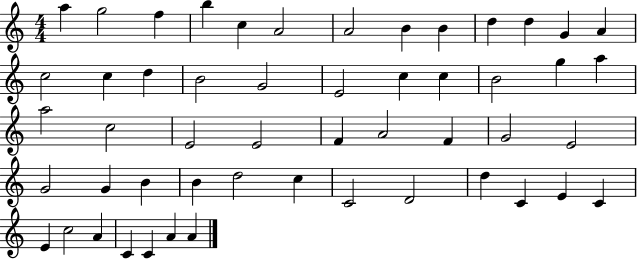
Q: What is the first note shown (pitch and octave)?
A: A5